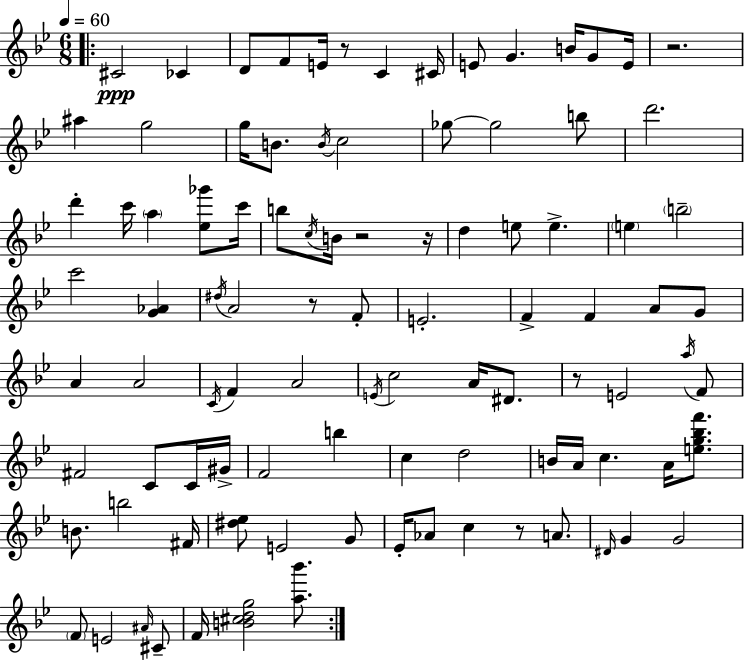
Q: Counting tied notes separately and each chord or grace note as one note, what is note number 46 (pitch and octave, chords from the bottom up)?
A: A4